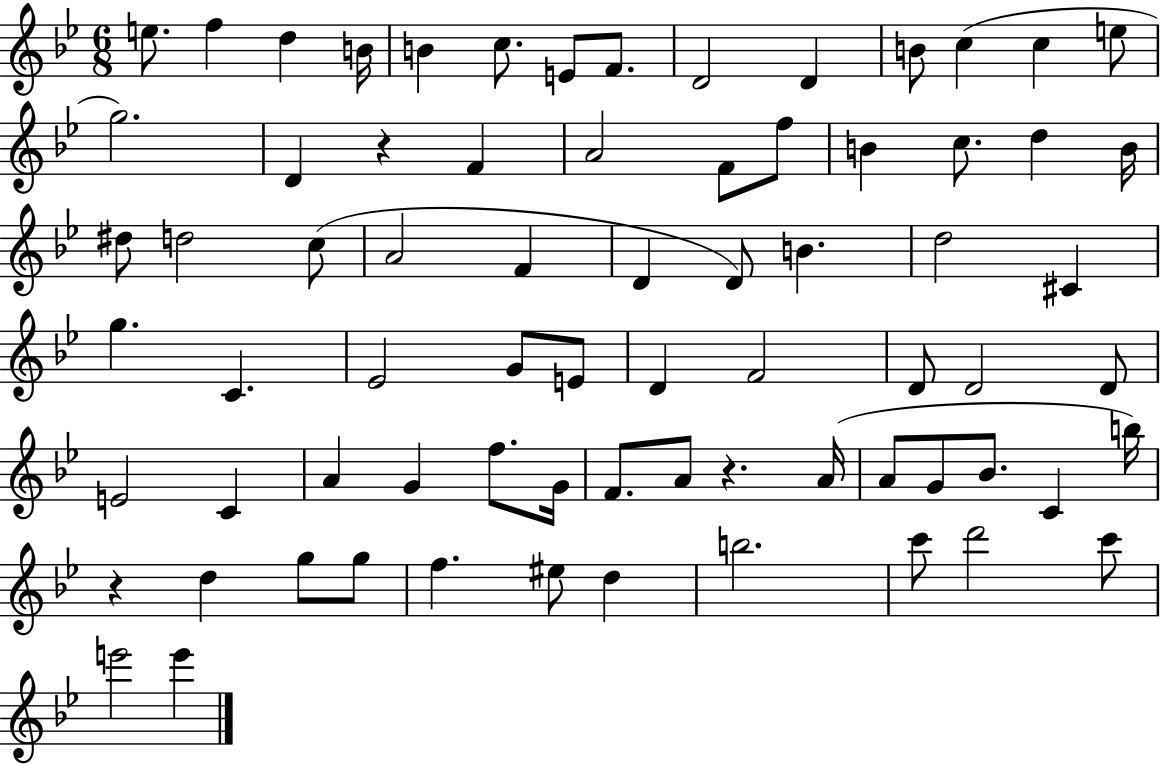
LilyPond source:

{
  \clef treble
  \numericTimeSignature
  \time 6/8
  \key bes \major
  e''8. f''4 d''4 b'16 | b'4 c''8. e'8 f'8. | d'2 d'4 | b'8 c''4( c''4 e''8 | \break g''2.) | d'4 r4 f'4 | a'2 f'8 f''8 | b'4 c''8. d''4 b'16 | \break dis''8 d''2 c''8( | a'2 f'4 | d'4 d'8) b'4. | d''2 cis'4 | \break g''4. c'4. | ees'2 g'8 e'8 | d'4 f'2 | d'8 d'2 d'8 | \break e'2 c'4 | a'4 g'4 f''8. g'16 | f'8. a'8 r4. a'16( | a'8 g'8 bes'8. c'4 b''16) | \break r4 d''4 g''8 g''8 | f''4. eis''8 d''4 | b''2. | c'''8 d'''2 c'''8 | \break e'''2 e'''4 | \bar "|."
}